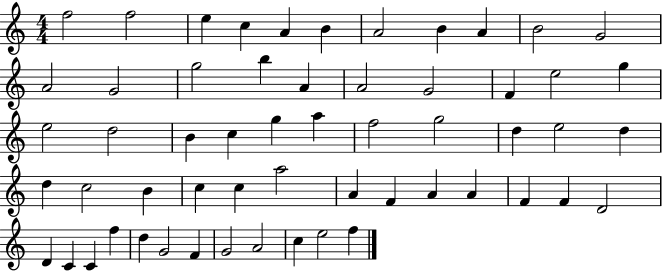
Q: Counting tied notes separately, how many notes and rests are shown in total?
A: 57